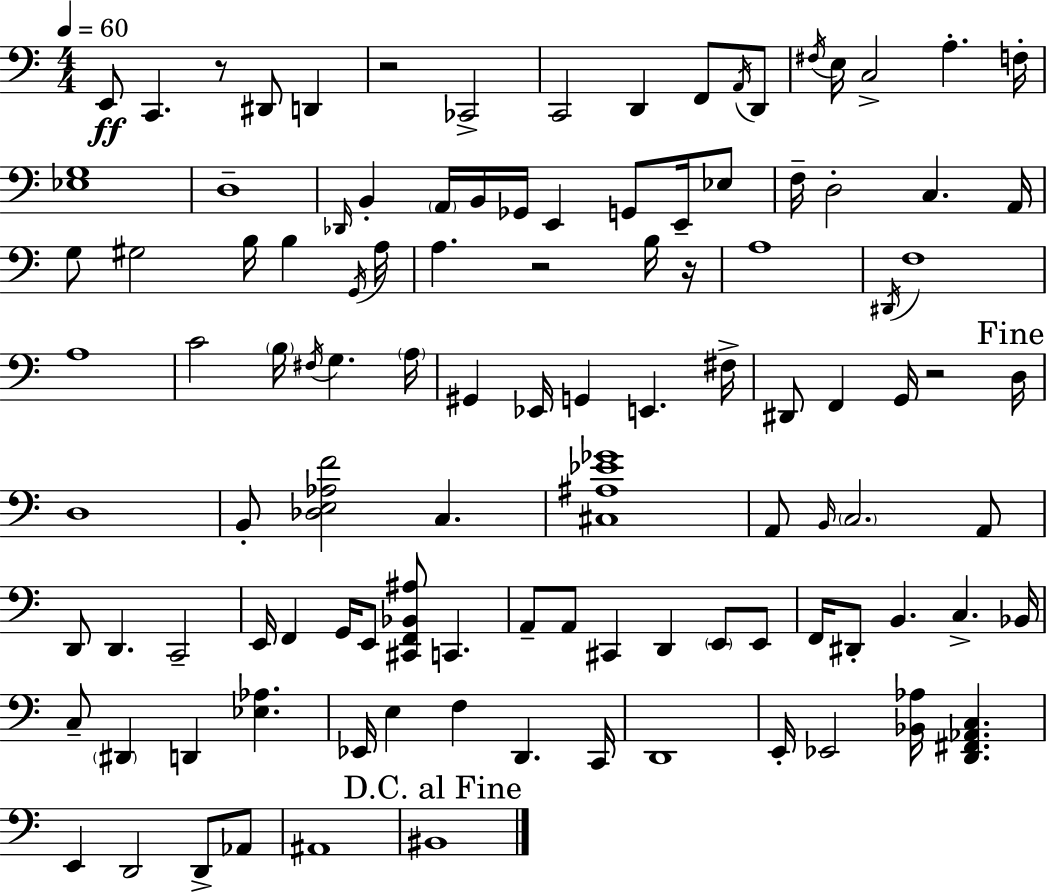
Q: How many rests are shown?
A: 5